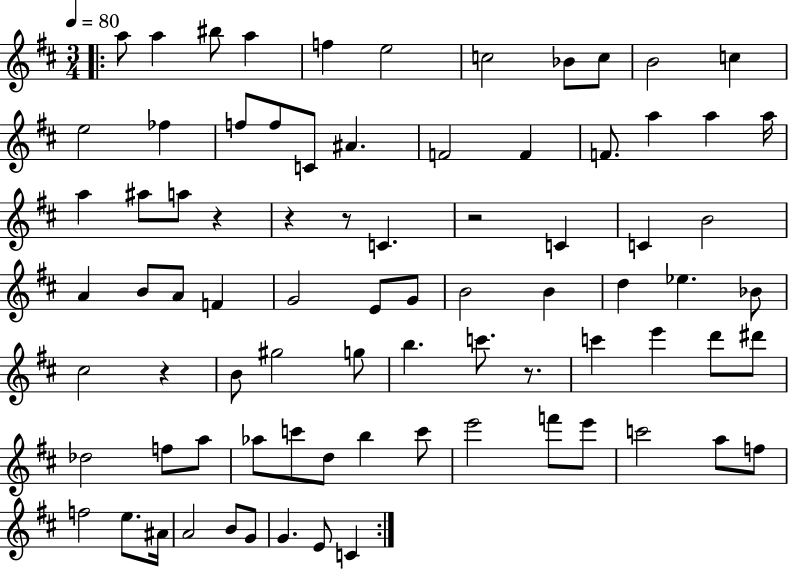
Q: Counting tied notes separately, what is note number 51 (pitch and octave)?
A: D6